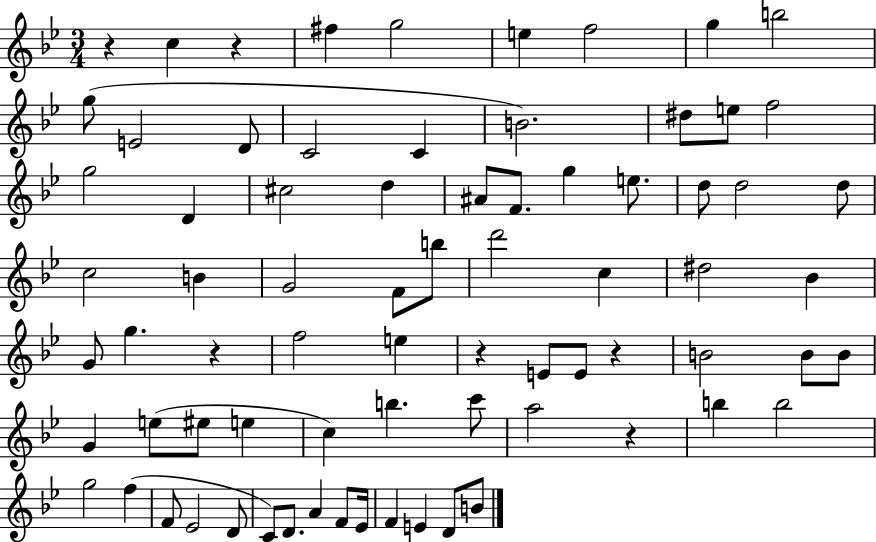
{
  \clef treble
  \numericTimeSignature
  \time 3/4
  \key bes \major
  r4 c''4 r4 | fis''4 g''2 | e''4 f''2 | g''4 b''2 | \break g''8( e'2 d'8 | c'2 c'4 | b'2.) | dis''8 e''8 f''2 | \break g''2 d'4 | cis''2 d''4 | ais'8 f'8. g''4 e''8. | d''8 d''2 d''8 | \break c''2 b'4 | g'2 f'8 b''8 | d'''2 c''4 | dis''2 bes'4 | \break g'8 g''4. r4 | f''2 e''4 | r4 e'8 e'8 r4 | b'2 b'8 b'8 | \break g'4 e''8( eis''8 e''4 | c''4) b''4. c'''8 | a''2 r4 | b''4 b''2 | \break g''2 f''4( | f'8 ees'2 d'8 | c'8) d'8. a'4 f'8 ees'16 | f'4 e'4 d'8 b'8 | \break \bar "|."
}